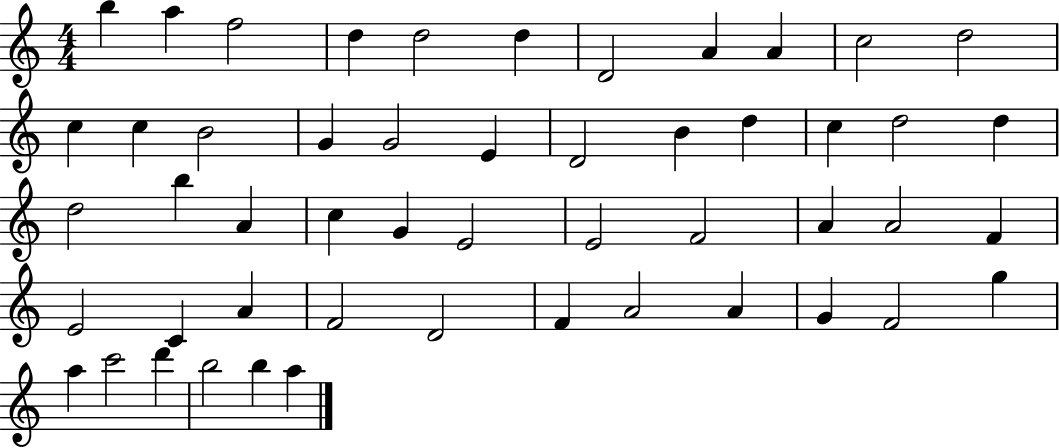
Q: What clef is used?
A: treble